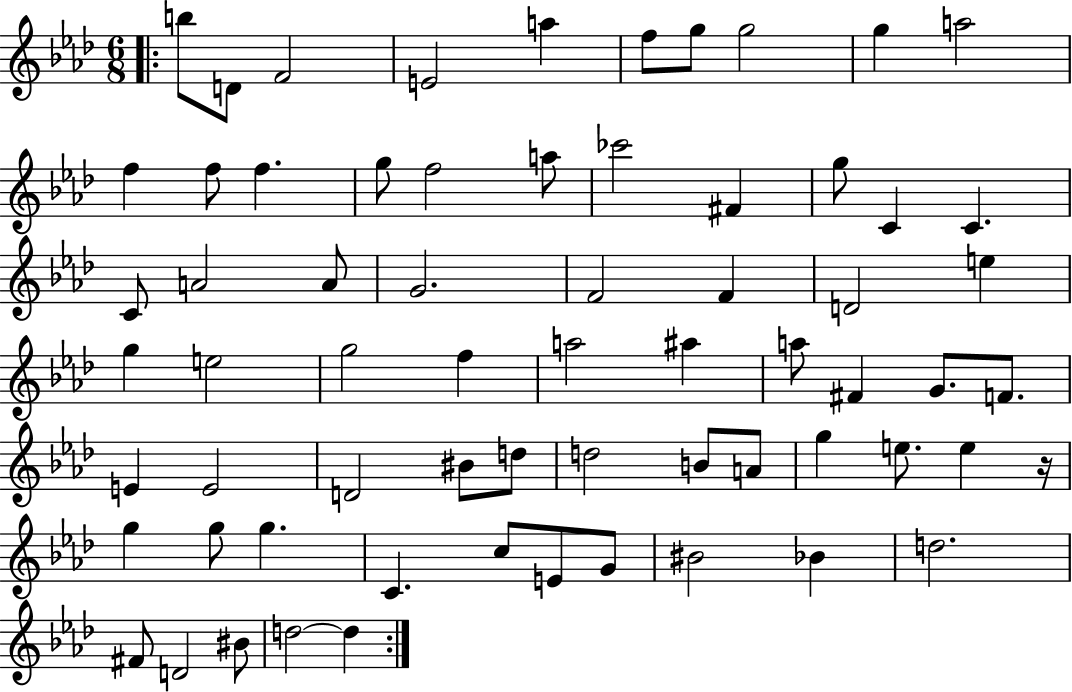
B5/e D4/e F4/h E4/h A5/q F5/e G5/e G5/h G5/q A5/h F5/q F5/e F5/q. G5/e F5/h A5/e Cb6/h F#4/q G5/e C4/q C4/q. C4/e A4/h A4/e G4/h. F4/h F4/q D4/h E5/q G5/q E5/h G5/h F5/q A5/h A#5/q A5/e F#4/q G4/e. F4/e. E4/q E4/h D4/h B#4/e D5/e D5/h B4/e A4/e G5/q E5/e. E5/q R/s G5/q G5/e G5/q. C4/q. C5/e E4/e G4/e B#4/h Bb4/q D5/h. F#4/e D4/h B#4/e D5/h D5/q